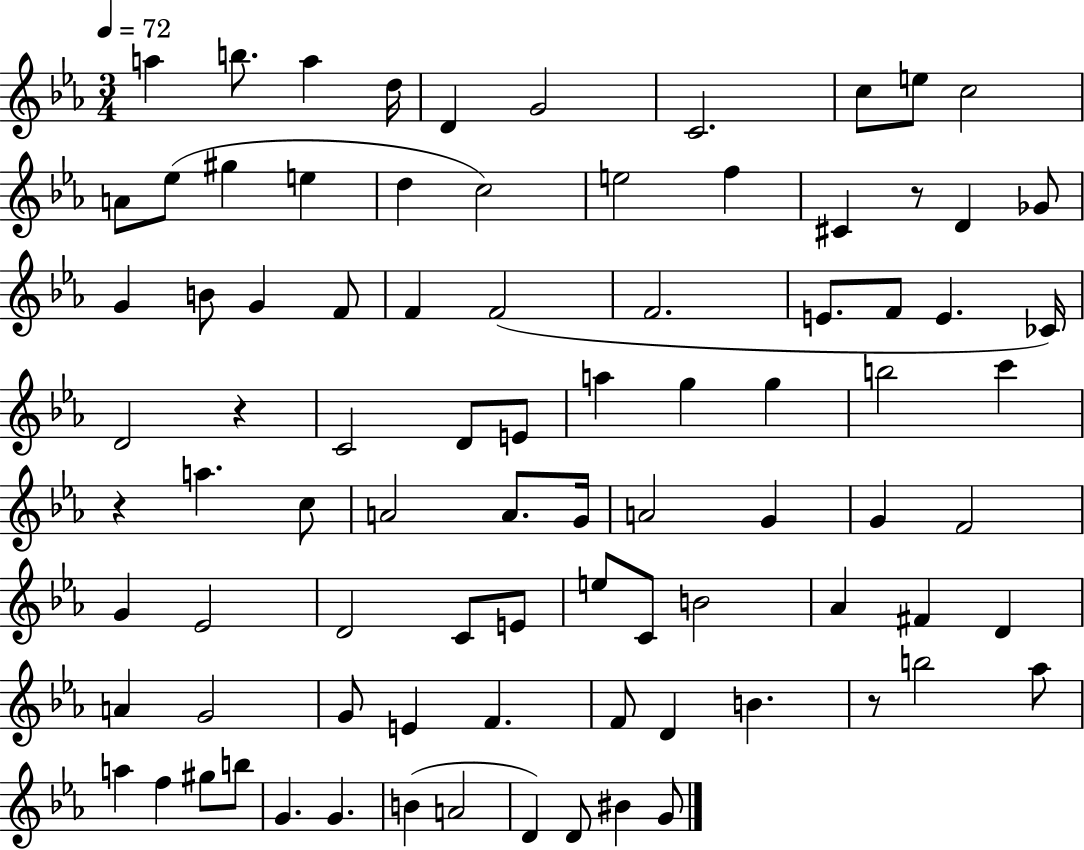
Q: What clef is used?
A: treble